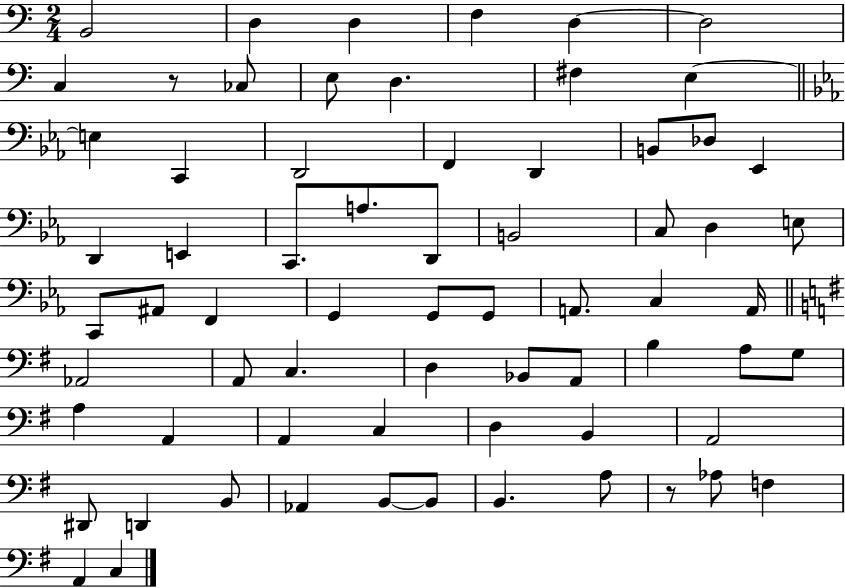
X:1
T:
M:2/4
L:1/8
K:C clef=bass
B,,4 | D,2 D,2 | F,2 D,2- | D,4 |
C,2 z _C, | E, D,3 | ^F,2 E,2- ||
K:Eb clef=bass
=E,2 C,,2 | D,,4 | F,,2 D,,2 | =B,, _D, E,,2 |
D,,2 =E,,2 | C,,3/2 =A,3/2 D,, | =B,,4 | C, D,2 =E, |
C,, ^A,, F,,2 | G,,2 G,, G,, | =A,,3/2 C,2 =A,,/2 ||
K:G clef=bass
_A,,4 | A,, C,3 | D,2 _B,, A,, | B,2 A, G, |
A,2 A,,2 | A,,2 C,2 | D,2 B,,2 | A,,4 |
^D,, =D,,2 B,, | _A,,2 B,,- B,, | B,,3 A, | z _A, =F,2 |
A,,2 C,2 |]